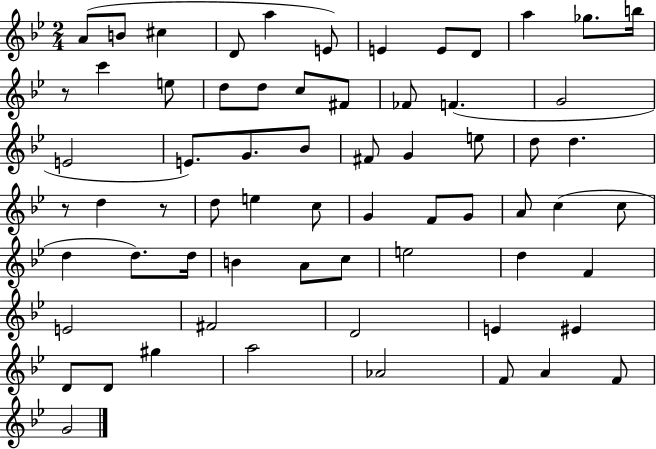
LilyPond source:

{
  \clef treble
  \numericTimeSignature
  \time 2/4
  \key bes \major
  a'8( b'8 cis''4 | d'8 a''4 e'8) | e'4 e'8 d'8 | a''4 ges''8. b''16 | \break r8 c'''4 e''8 | d''8 d''8 c''8 fis'8 | fes'8 f'4.( | g'2 | \break e'2 | e'8.) g'8. bes'8 | fis'8 g'4 e''8 | d''8 d''4. | \break r8 d''4 r8 | d''8 e''4 c''8 | g'4 f'8 g'8 | a'8 c''4( c''8 | \break d''4 d''8.) d''16 | b'4 a'8 c''8 | e''2 | d''4 f'4 | \break e'2 | fis'2 | d'2 | e'4 eis'4 | \break d'8 d'8 gis''4 | a''2 | aes'2 | f'8 a'4 f'8 | \break g'2 | \bar "|."
}